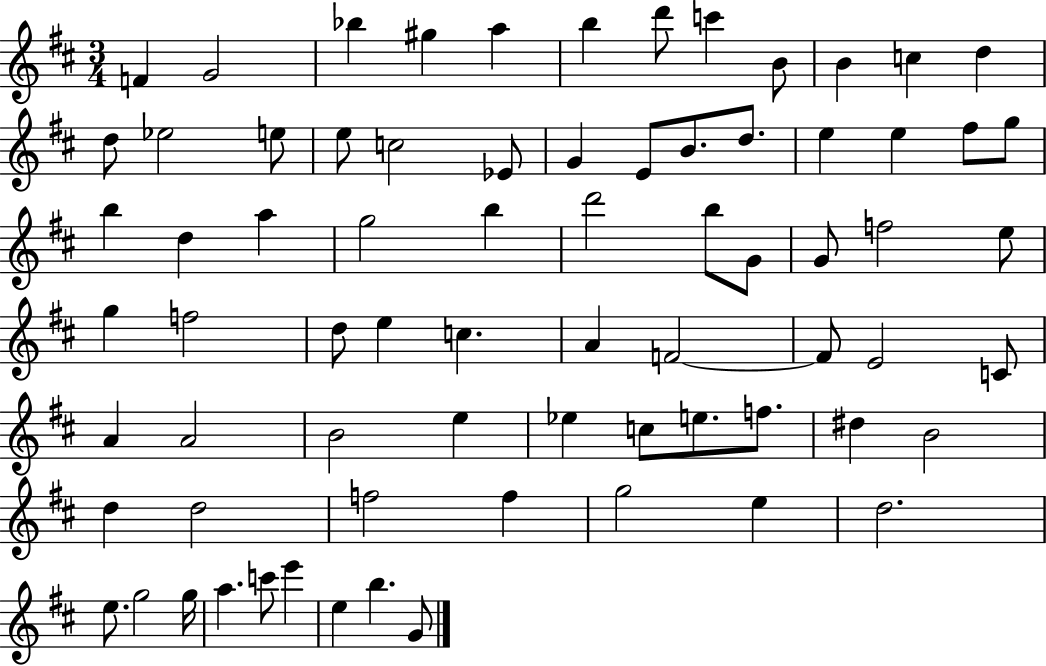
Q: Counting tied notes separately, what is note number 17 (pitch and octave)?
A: C5